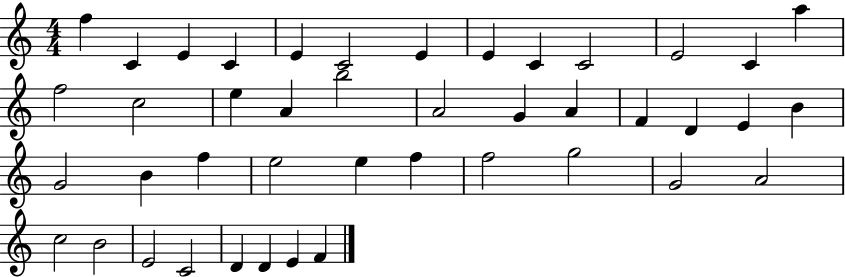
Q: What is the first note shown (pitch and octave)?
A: F5